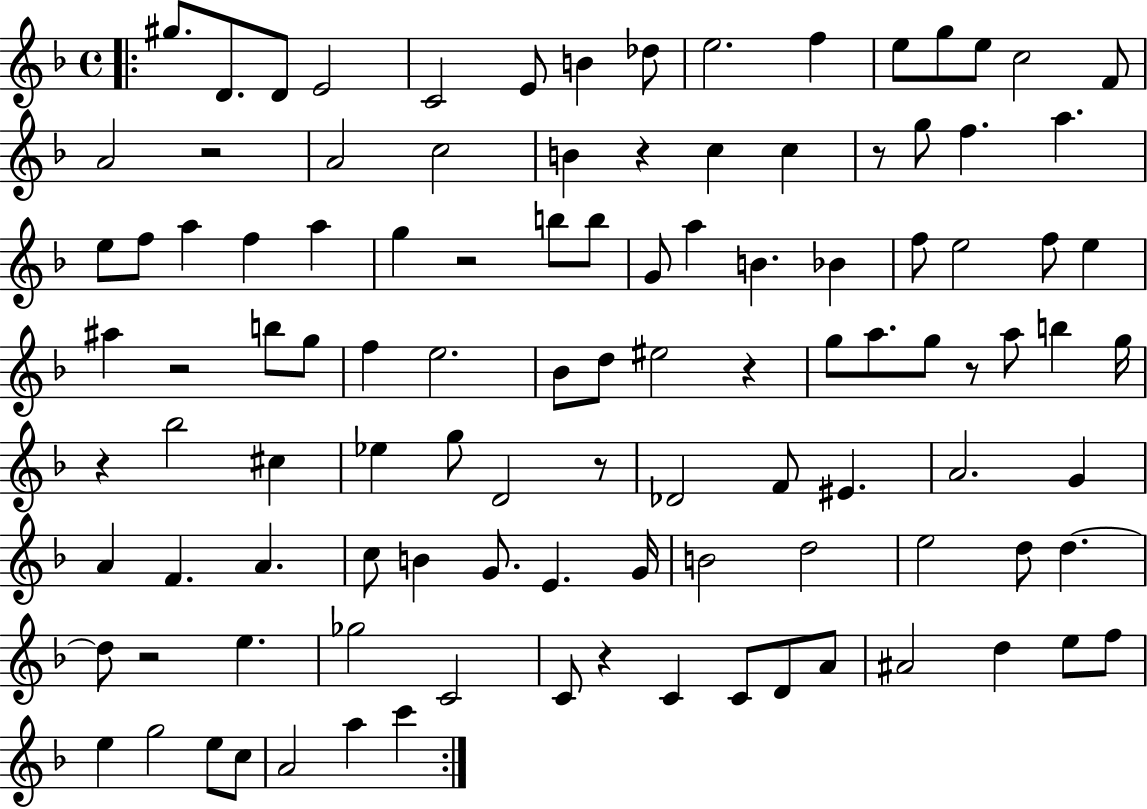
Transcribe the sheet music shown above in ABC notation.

X:1
T:
M:C
L:1/8
K:F
|: ^g3/2 D3/2 D E4 | C4 E =B2 _d | e6 f2 | e g e c4 F |
A4 z4 | A4 c4 | =B2 z2 c2 c2 | z g f3 a3 |
e f a2 f2 a2 | g2 z4 =b =b | G a2 =B3 _B2 | f e4 f e2 |
^a2 z4 =b g | f2 e6 | B d ^e4 z2 | g a3/2 g z a =b2 g/2 |
z2 b4 ^c2 | _e2 g D4 z | _D4 F ^E3 | A6 G2 |
A2 F3 A3 | c =B2 G3/2 E3 G/2 | =B4 d4 | e4 d d3- |
d z4 e3 | _g4 C4 | C z2 C2 C D A | ^A4 d2 e f |
e2 g4 e c | A4 a2 c'2 :|